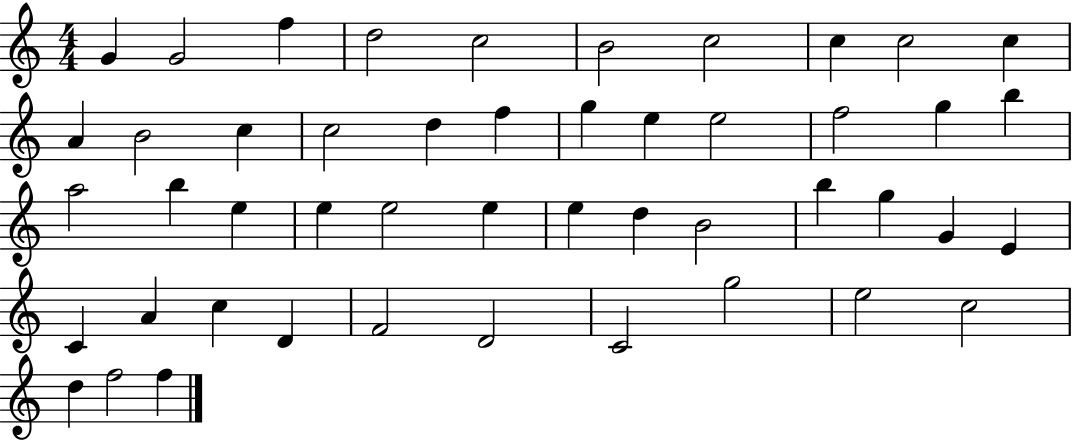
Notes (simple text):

G4/q G4/h F5/q D5/h C5/h B4/h C5/h C5/q C5/h C5/q A4/q B4/h C5/q C5/h D5/q F5/q G5/q E5/q E5/h F5/h G5/q B5/q A5/h B5/q E5/q E5/q E5/h E5/q E5/q D5/q B4/h B5/q G5/q G4/q E4/q C4/q A4/q C5/q D4/q F4/h D4/h C4/h G5/h E5/h C5/h D5/q F5/h F5/q